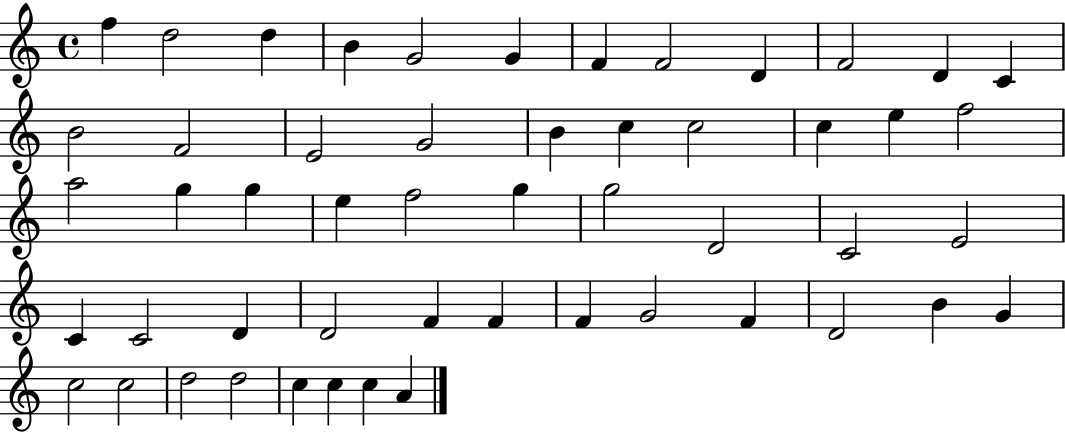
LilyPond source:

{
  \clef treble
  \time 4/4
  \defaultTimeSignature
  \key c \major
  f''4 d''2 d''4 | b'4 g'2 g'4 | f'4 f'2 d'4 | f'2 d'4 c'4 | \break b'2 f'2 | e'2 g'2 | b'4 c''4 c''2 | c''4 e''4 f''2 | \break a''2 g''4 g''4 | e''4 f''2 g''4 | g''2 d'2 | c'2 e'2 | \break c'4 c'2 d'4 | d'2 f'4 f'4 | f'4 g'2 f'4 | d'2 b'4 g'4 | \break c''2 c''2 | d''2 d''2 | c''4 c''4 c''4 a'4 | \bar "|."
}